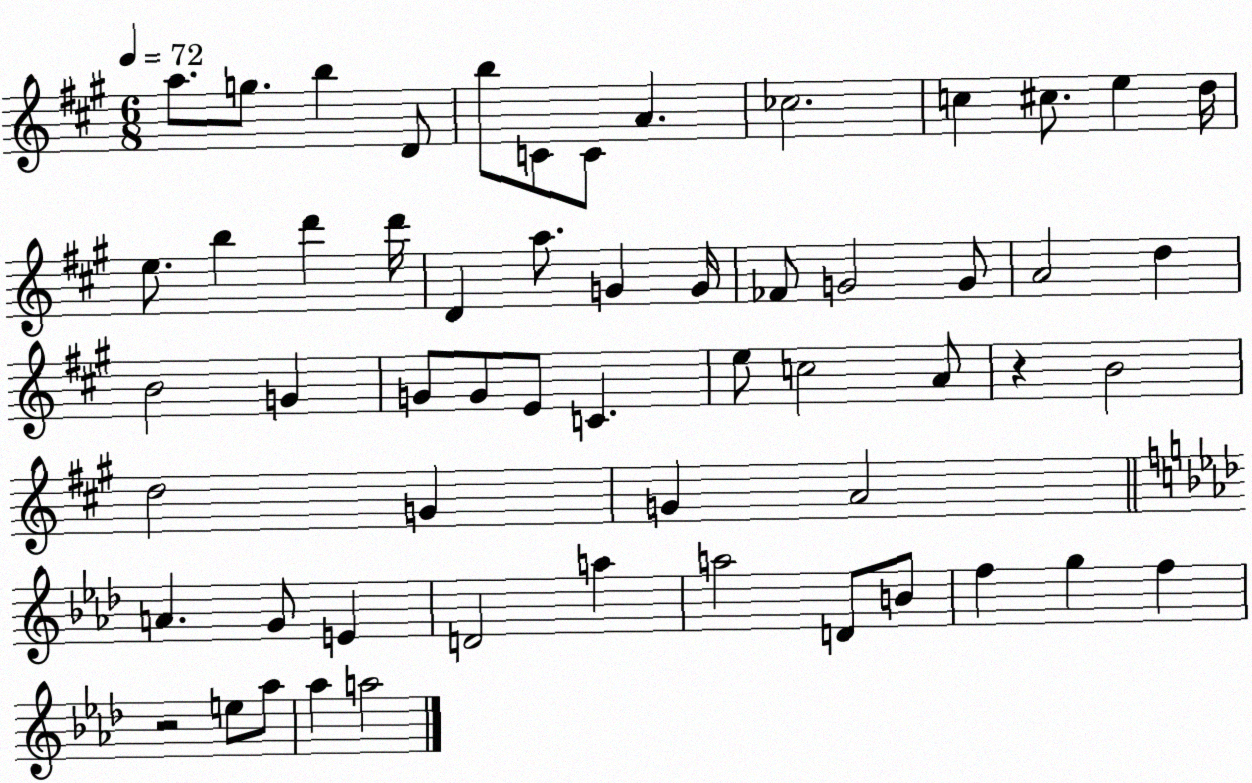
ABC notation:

X:1
T:
M:6/8
L:1/8
Q:1/4=72
K:A
a3/2 =g3/2 b2 D | b =C =C A3 | _c6 | =c2 ^c3/2 e2 d/2 |
e3/2 b2 d'2 d'/2 | D2 a3/2 =G2 =G/2 | _F =G4 =G | A4 d2 |
B4 =G2 | =G =G E =C3 | e =c4 A | z2 B4 |
d4 =G2 | =G2 A4 ||
K:Fm
=A3 G =E2 | =D4 =a2 | =a4 =D =B | f2 g2 f2 |
z4 =e a | a2 =a4 |]